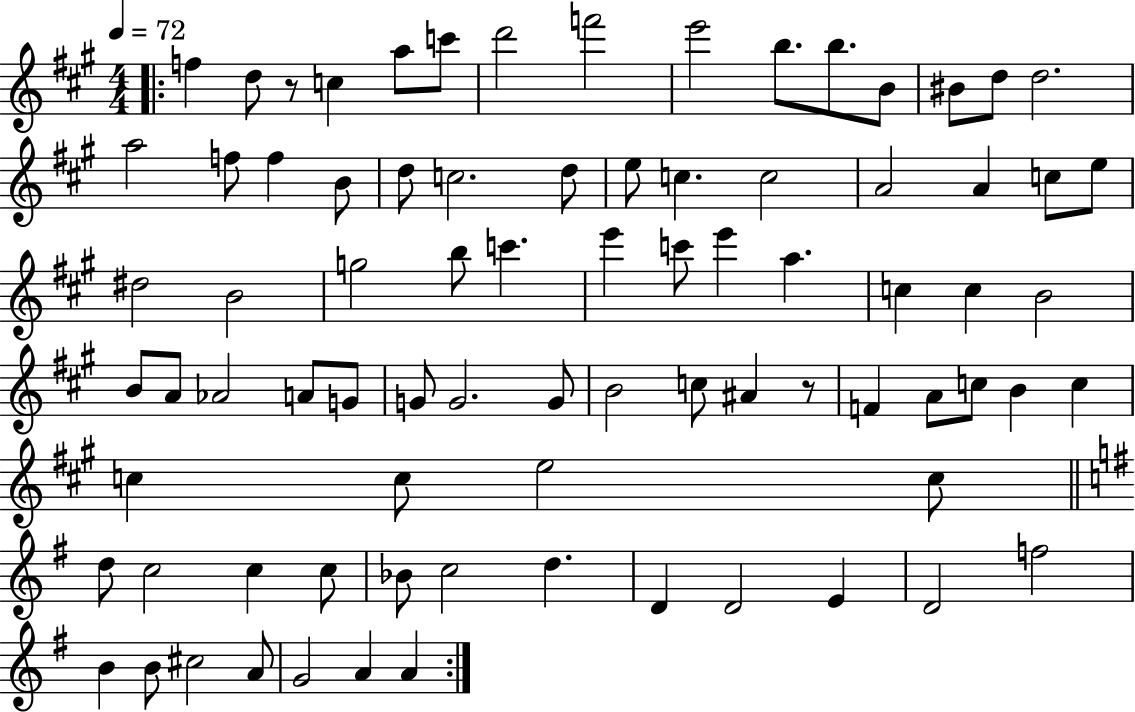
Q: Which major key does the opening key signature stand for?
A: A major